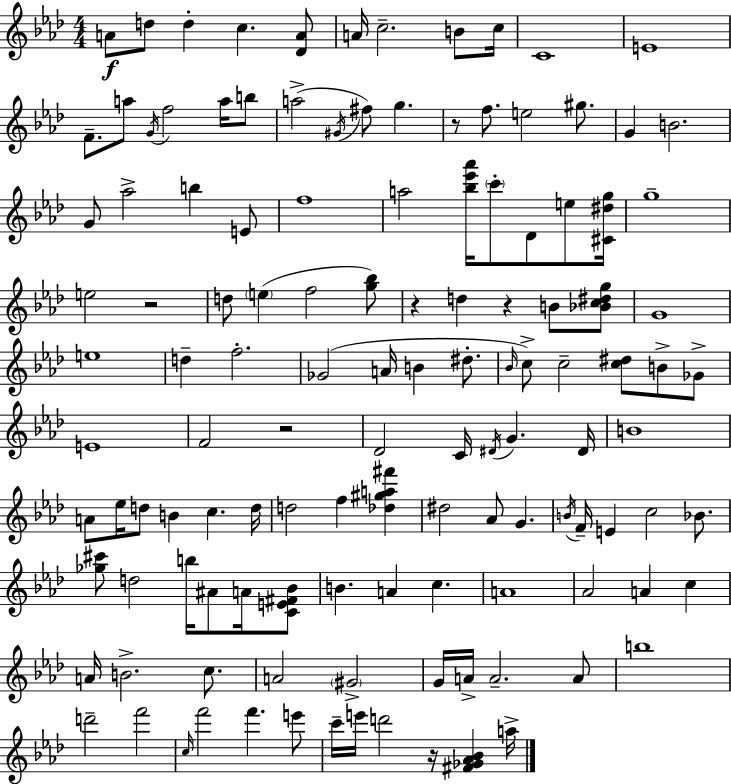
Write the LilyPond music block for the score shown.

{
  \clef treble
  \numericTimeSignature
  \time 4/4
  \key f \minor
  a'8\f d''8 d''4-. c''4. <des' a'>8 | a'16 c''2.-- b'8 c''16 | c'1 | e'1 | \break f'8.-- a''8 \acciaccatura { g'16 } f''2 a''16 b''8 | a''2->( \acciaccatura { gis'16 } fis''8) g''4. | r8 f''8. e''2 gis''8. | g'4 b'2. | \break g'8 aes''2-> b''4 e'8 | f''1 | a''2 <bes'' ees''' aes'''>16 \parenthesize c'''8-. des'8 e''8 <cis' dis'' g''>16 | g''1-- | \break e''2 r2 | d''8 \parenthesize e''4( f''2 <g'' bes''>8) | r4 d''4 r4 b'8 <bes' c'' dis'' g''>8 | g'1 | \break e''1 | d''4-- f''2.-. | ges'2( a'16 b'4 dis''8.-. | \grace { bes'16 }) c''8-> c''2-- <c'' dis''>8 b'8-> ges'8-> | \break e'1 | f'2 r2 | des'2 c'16 \acciaccatura { dis'16 } g'4. dis'16 | b'1 | \break a'8 ees''16 d''8 b'4 c''4. d''16 | d''2 f''4 <des'' gis'' a'' fis'''>4 | dis''2 aes'8 g'4. | \acciaccatura { b'16 } f'16-- e'4 c''2 bes'8. | \break <ges'' cis'''>8 d''2 b''16 ais'8 a'16 <c' e' fis' bes'>8 | b'4. a'4 c''4. | a'1 | aes'2 a'4 c''4 | \break a'16 b'2.-> c''8. | a'2 \parenthesize gis'2-> | g'16 a'16-> a'2.-- a'8 | b''1 | \break d'''2-- f'''2 | \grace { c''16 } f'''2 f'''4. e'''8 | c'''16-- e'''16 d'''2 r16 <fis' ges' aes' bes'>4 a''16-> | \bar "|."
}